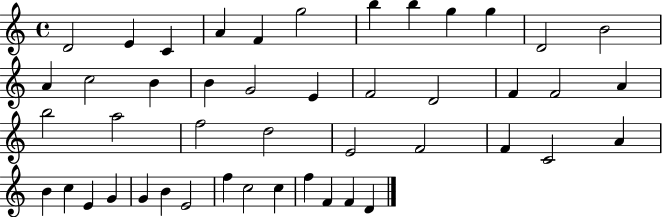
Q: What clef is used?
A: treble